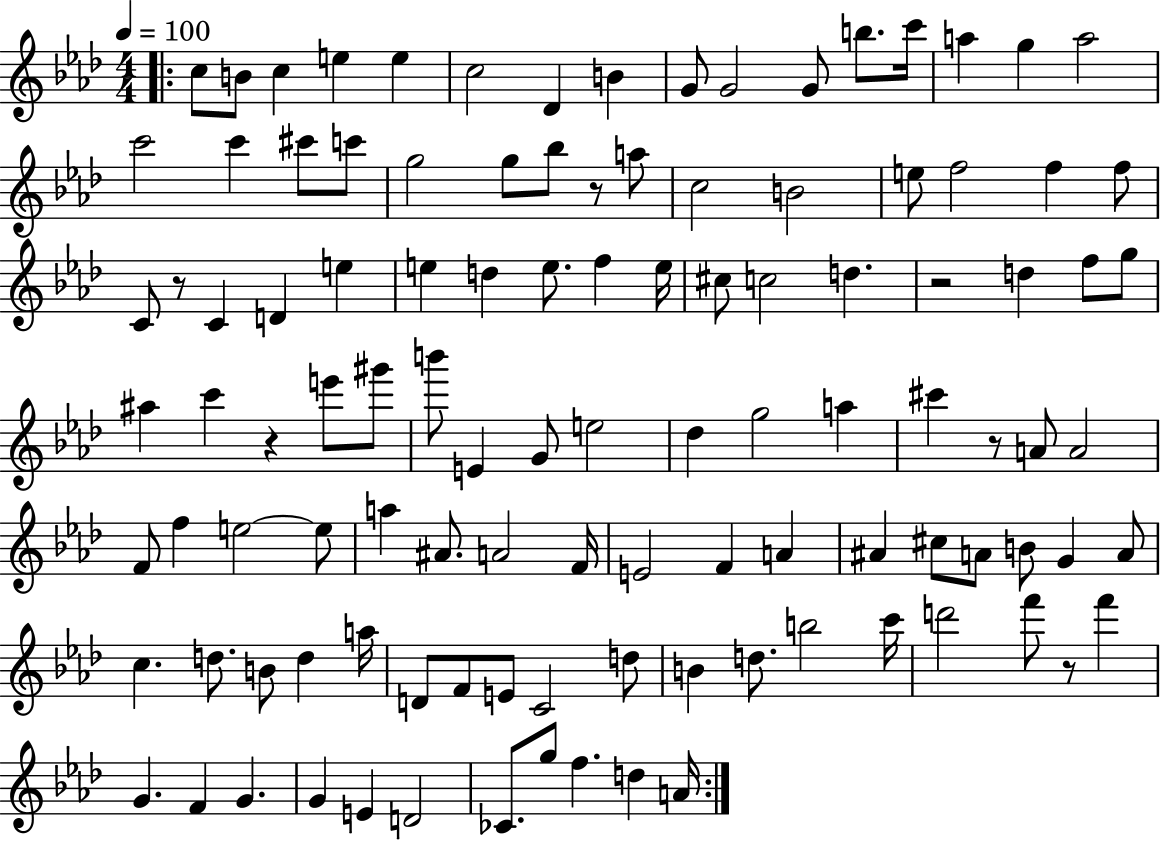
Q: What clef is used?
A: treble